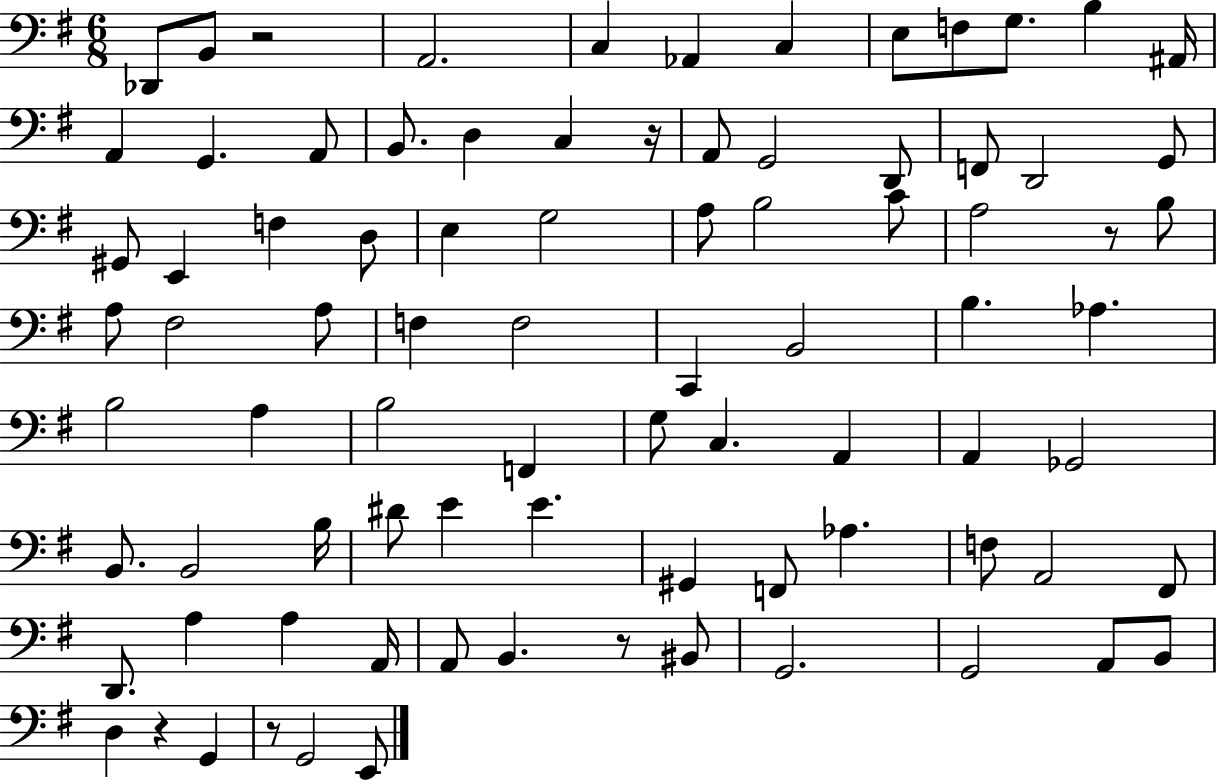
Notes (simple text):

Db2/e B2/e R/h A2/h. C3/q Ab2/q C3/q E3/e F3/e G3/e. B3/q A#2/s A2/q G2/q. A2/e B2/e. D3/q C3/q R/s A2/e G2/h D2/e F2/e D2/h G2/e G#2/e E2/q F3/q D3/e E3/q G3/h A3/e B3/h C4/e A3/h R/e B3/e A3/e F#3/h A3/e F3/q F3/h C2/q B2/h B3/q. Ab3/q. B3/h A3/q B3/h F2/q G3/e C3/q. A2/q A2/q Gb2/h B2/e. B2/h B3/s D#4/e E4/q E4/q. G#2/q F2/e Ab3/q. F3/e A2/h F#2/e D2/e. A3/q A3/q A2/s A2/e B2/q. R/e B#2/e G2/h. G2/h A2/e B2/e D3/q R/q G2/q R/e G2/h E2/e